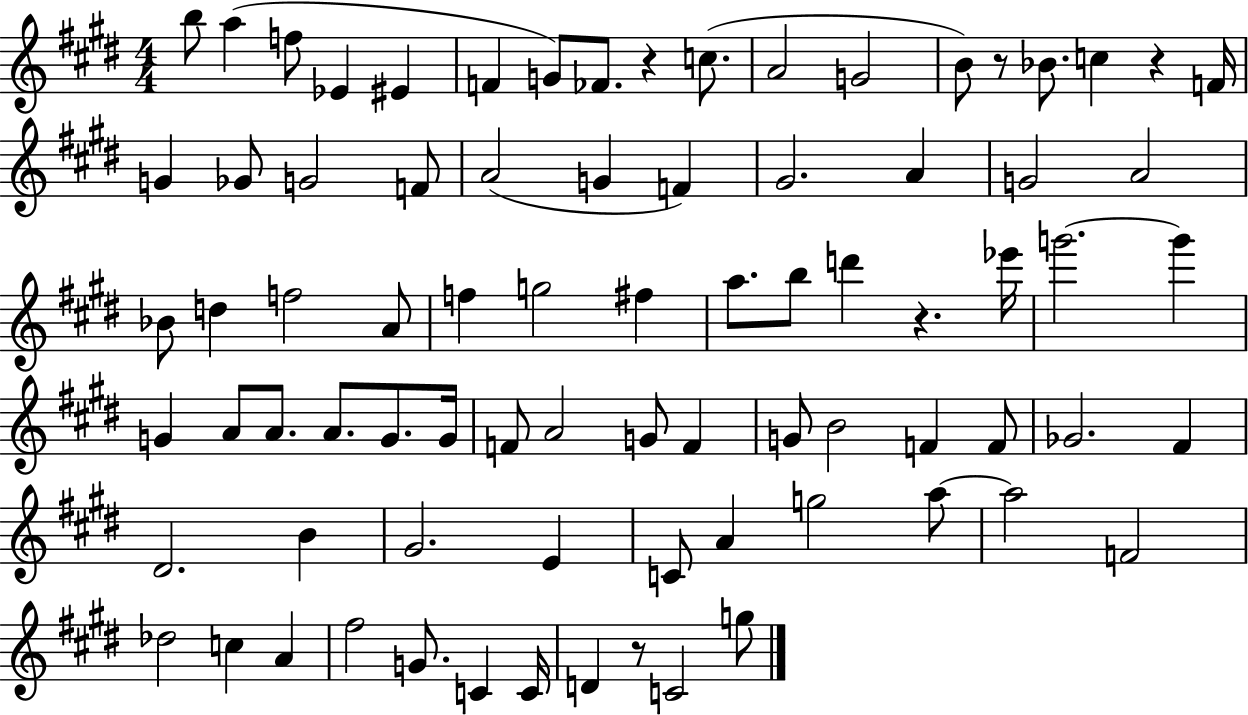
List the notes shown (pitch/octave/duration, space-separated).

B5/e A5/q F5/e Eb4/q E#4/q F4/q G4/e Fb4/e. R/q C5/e. A4/h G4/h B4/e R/e Bb4/e. C5/q R/q F4/s G4/q Gb4/e G4/h F4/e A4/h G4/q F4/q G#4/h. A4/q G4/h A4/h Bb4/e D5/q F5/h A4/e F5/q G5/h F#5/q A5/e. B5/e D6/q R/q. Eb6/s G6/h. G6/q G4/q A4/e A4/e. A4/e. G4/e. G4/s F4/e A4/h G4/e F4/q G4/e B4/h F4/q F4/e Gb4/h. F#4/q D#4/h. B4/q G#4/h. E4/q C4/e A4/q G5/h A5/e A5/h F4/h Db5/h C5/q A4/q F#5/h G4/e. C4/q C4/s D4/q R/e C4/h G5/e